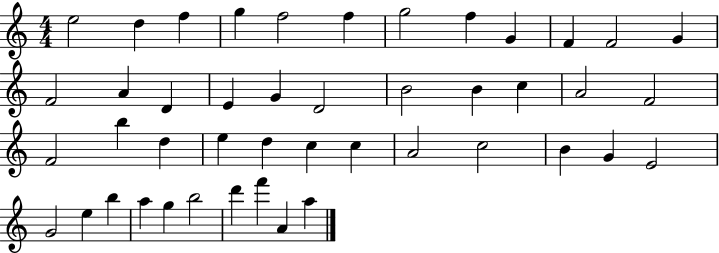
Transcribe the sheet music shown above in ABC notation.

X:1
T:
M:4/4
L:1/8
K:C
e4 d2 f2 | g2 f4 f2 | g4 f2 G2 | F2 F4 G2 |
F4 A2 D2 | E2 G2 D4 | B4 B2 c2 | A4 F4 |
F4 b2 d2 | e2 d2 c2 c2 | A4 c4 | B2 G2 E4 |
G4 e2 b2 | a2 g2 b4 | d'2 f'2 A2 a2 |]